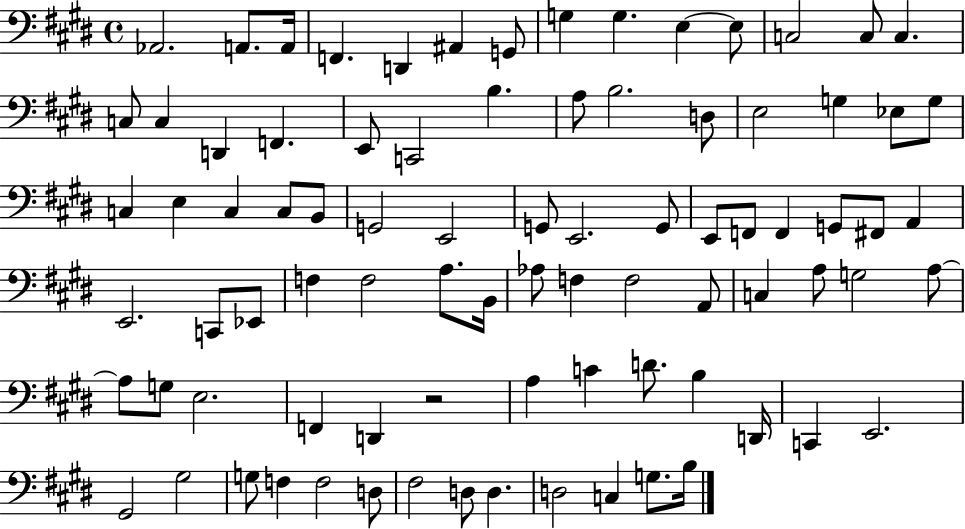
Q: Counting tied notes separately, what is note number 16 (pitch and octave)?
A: C3